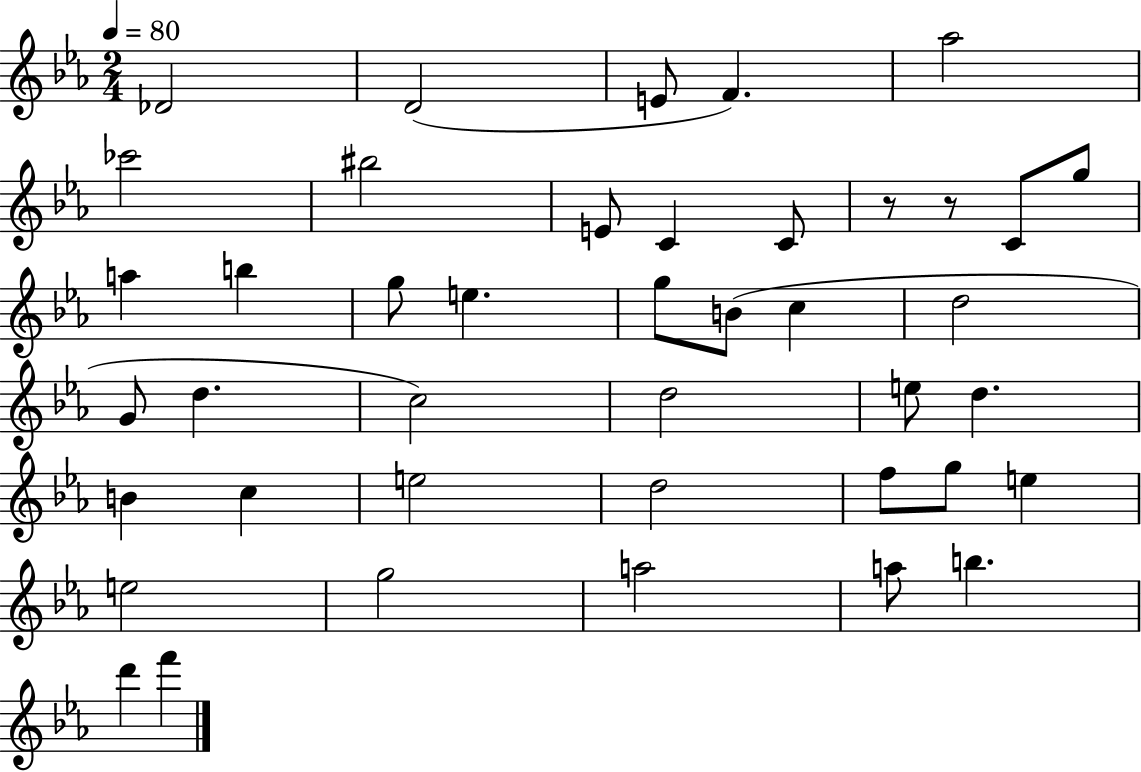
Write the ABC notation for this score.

X:1
T:
M:2/4
L:1/8
Q:1/4=80
K:Eb
_D4 | (D4 | =E F3) | a4 |
_c'4 | ^b4 | =E C2 C | z z C g |
=a2 =b2 | g =e3 | g (=B c2 | d4 |
G d3 | c4) | d4 | =e d3 |
=B2 c2 | =e4 | d4 | f g =e2 |
=e4 | g4 | =a4 | =a =b3 |
d'2 f'2 |]